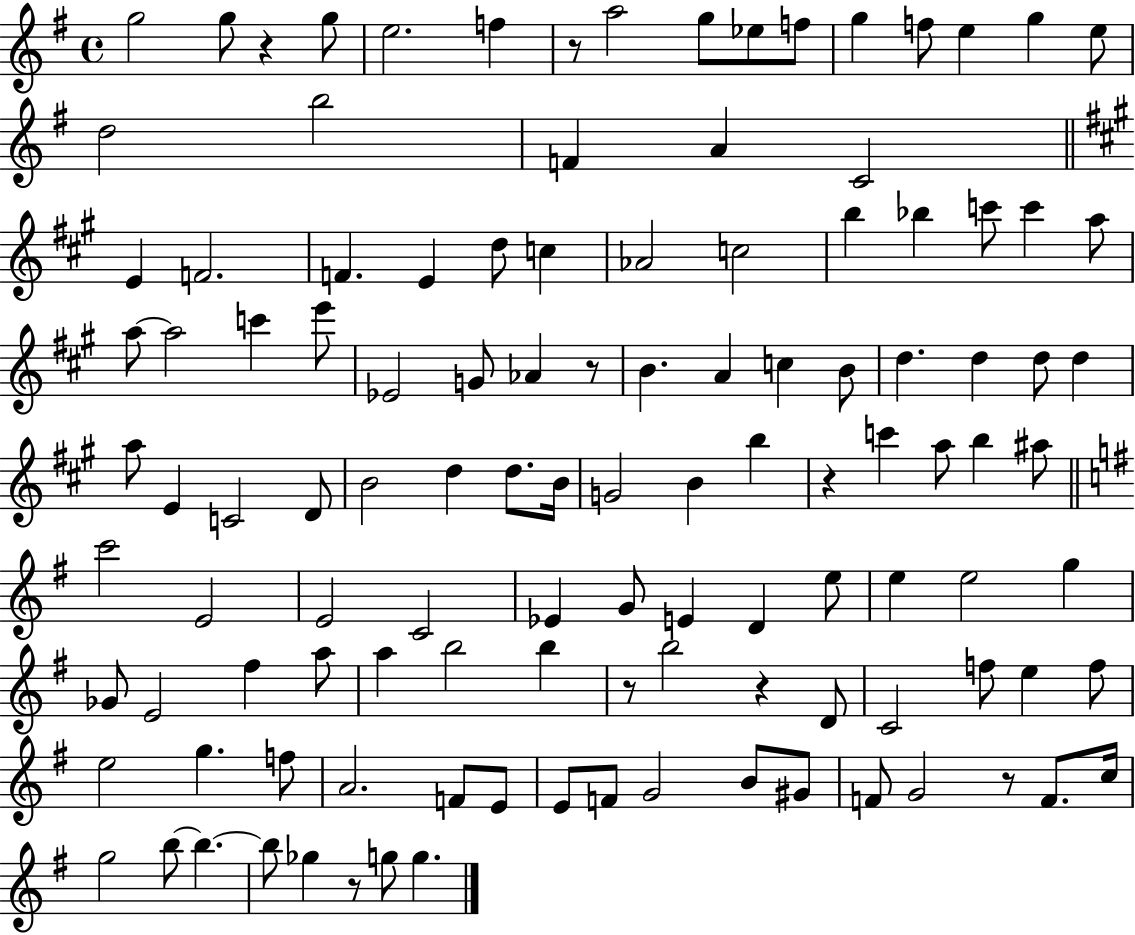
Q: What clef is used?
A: treble